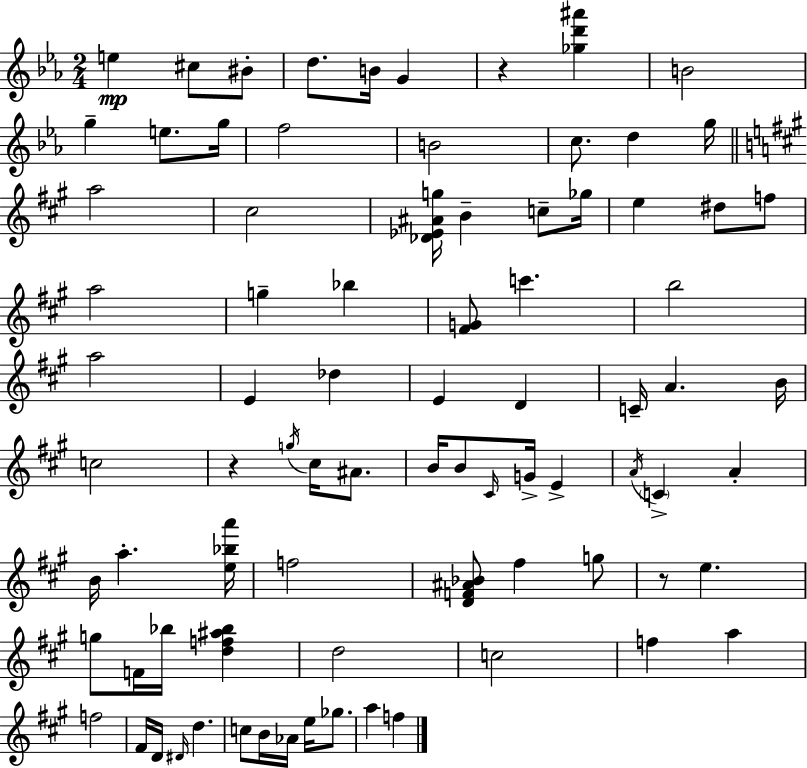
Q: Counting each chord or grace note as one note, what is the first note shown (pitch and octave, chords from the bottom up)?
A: E5